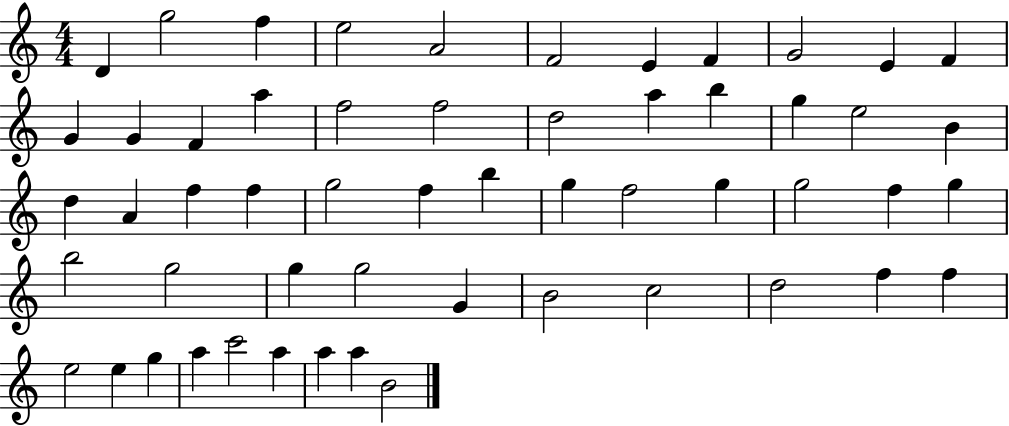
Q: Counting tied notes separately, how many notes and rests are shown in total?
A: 55